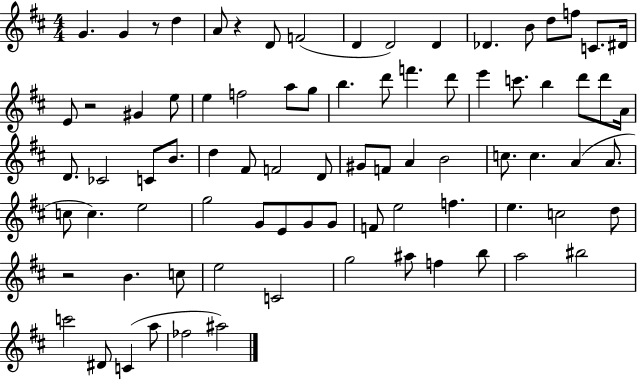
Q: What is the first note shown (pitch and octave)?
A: G4